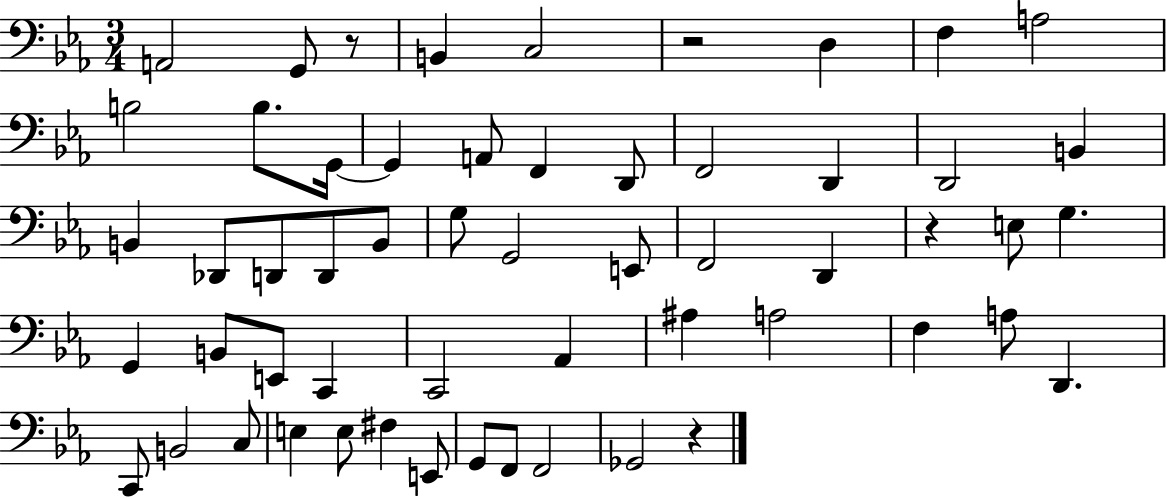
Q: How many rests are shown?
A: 4